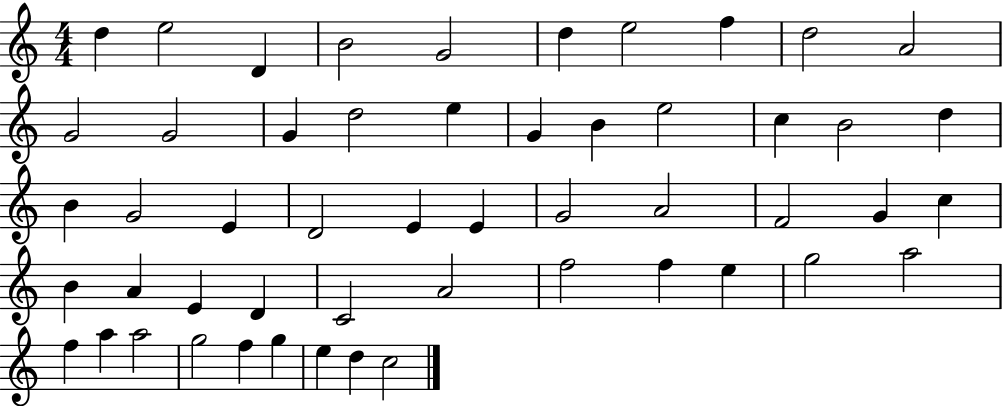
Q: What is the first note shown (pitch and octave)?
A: D5